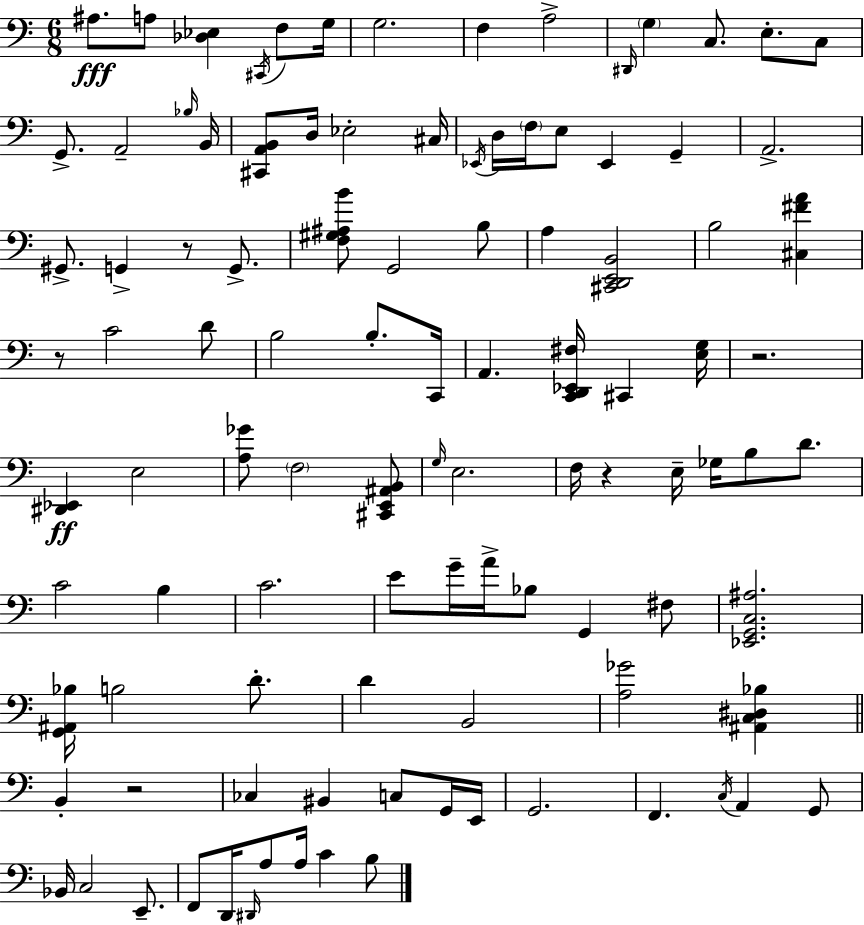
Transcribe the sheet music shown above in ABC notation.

X:1
T:
M:6/8
L:1/8
K:C clef=bass
!fff!^A,3/2 =A, [_D,_E,]2 {/^C,,/2} F, G,/2 | G,6 | F,2 !accent!A,4 | {^D,,/2} G,2 C,3/2 .E,3/2 C, |
!accent!G,,3/2 !tenuto!A,,4 {_B,/2} =B,,/2 | [^C,,A,,B,,] D,/2 ._E,4 ^C,/2 | {/_E,,/2} D,/2 F,/2 =E, _E,,2 !tenuto!G,,2 | !accent!A,,6 |
!accent!^G,,3/2 !accent!=G,,2 z !accent!=G,,3/2 | [F,^G,^A,B] =G,,4 B, | A,2 [^C,,D,,E,,B,,]4 | B,4 [^C,^FA]2 |
z C4 D | B,4 .B,3/2 C,,/2 | A,,3 [C,,D,,_E,,^F,]/2 ^C,,2 [=E,G,]/2 | z6 |
!ff![^D,,_E,,]2 =E,4 | [A,_G] F,4 [^C,,E,,^A,,B,,] | {G,/2} E,6 | F,/2 z2 !tenuto!E,/2 _G,/2 B, D3/2 |
C4 B,2 | C6 | E !tenuto!G/2 !accent!A/2 _B, G,,2 ^F, | [_E,,G,,C,^A,]6 |
[G,,^A,,_B,]/2 =B,4 .D3/2 | D2 B,,4 | [A,_G]4 [^A,,C,^D,_B,]2 ||
K:Am clef=bass
.B,,2 z4 | _C,2 ^B,,2 =C, G,,/2 E,,/2 | G,,6 | F,,3 {/C,/2} A,,2 G,, |
_B,,/2 C,4 !tenuto!E,,3/2 | F,, D,,/2 {^D,,/2} A, A,/2 C2 B, |]